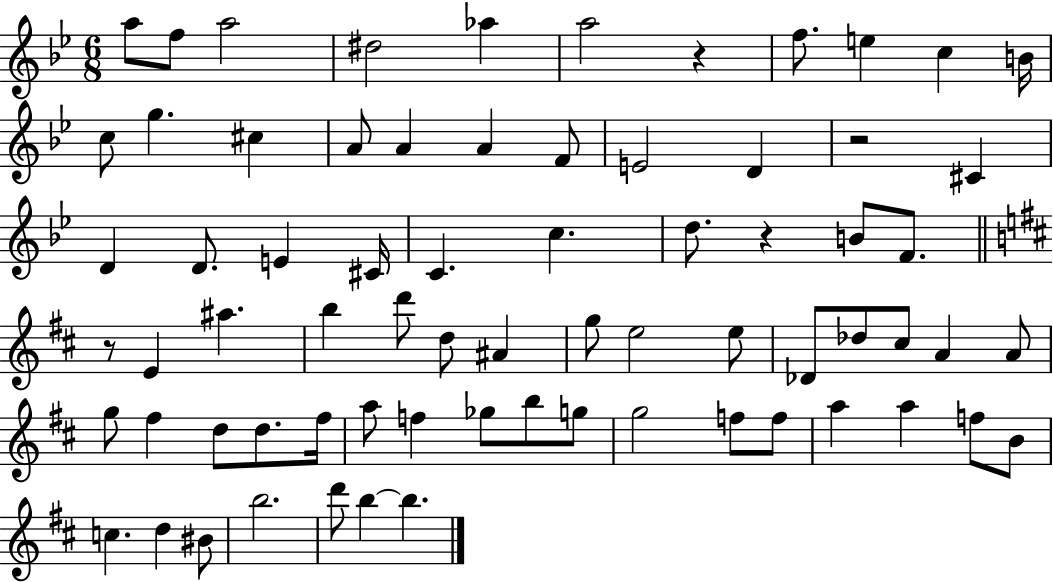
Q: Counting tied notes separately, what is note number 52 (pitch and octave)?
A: B5